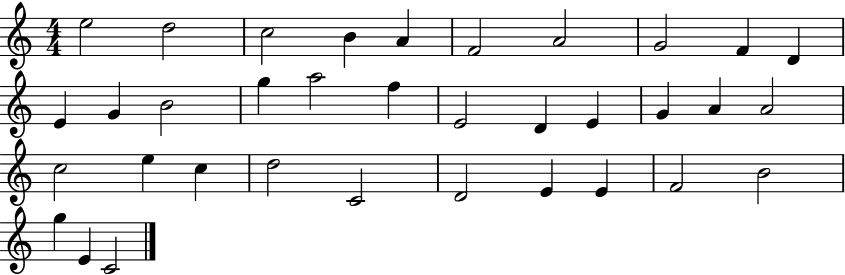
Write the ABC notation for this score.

X:1
T:
M:4/4
L:1/8
K:C
e4 d4 | c4 B2 A2 | F4 A4 | G4 F2 D2 |
E2 G2 B4 | g2 a4 f2 | E4 D2 E2 | G2 A2 A4 |
c4 e2 c2 | d4 C4 | D4 E2 E2 | F4 B4 |
g2 E2 C4 |]